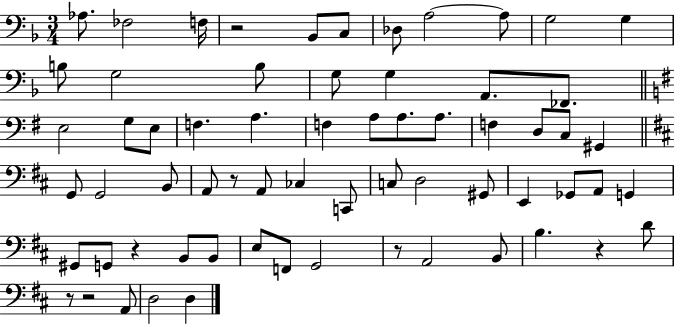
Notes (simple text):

Ab3/e. Fb3/h F3/s R/h Bb2/e C3/e Db3/e A3/h A3/e G3/h G3/q B3/e G3/h B3/e G3/e G3/q A2/e. Fb2/e. E3/h G3/e E3/e F3/q. A3/q. F3/q A3/e A3/e. A3/e. F3/q D3/e C3/e G#2/q G2/e G2/h B2/e A2/e R/e A2/e Cb3/q C2/e C3/e D3/h G#2/e E2/q Gb2/e A2/e G2/q G#2/e G2/e R/q B2/e B2/e E3/e F2/e G2/h R/e A2/h B2/e B3/q. R/q D4/e R/e R/h A2/e D3/h D3/q